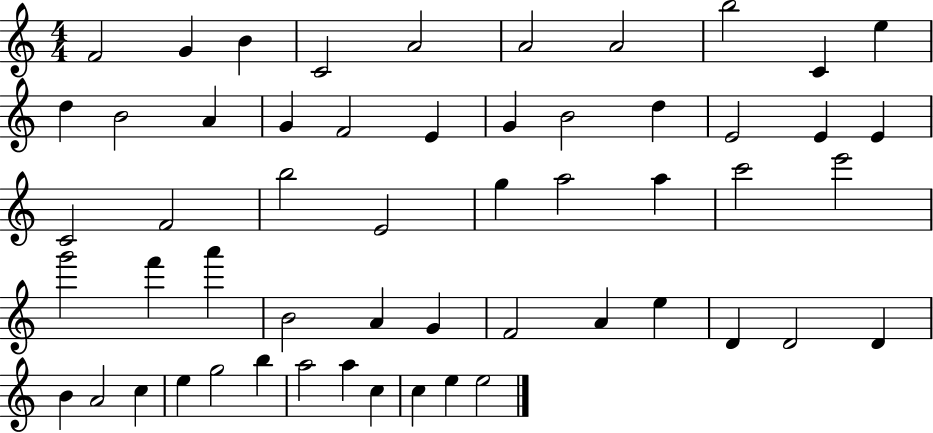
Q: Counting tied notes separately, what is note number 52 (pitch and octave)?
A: C5